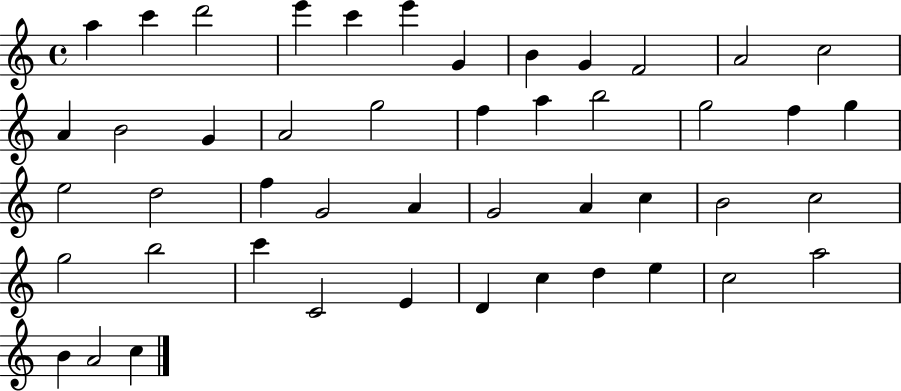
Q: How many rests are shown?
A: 0